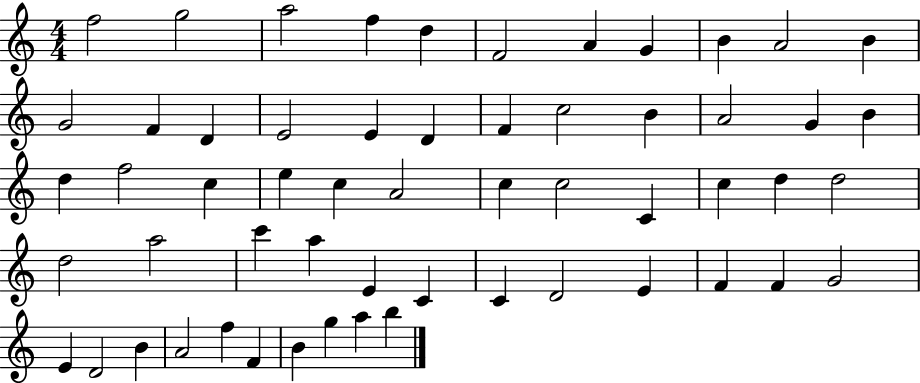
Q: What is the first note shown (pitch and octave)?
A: F5